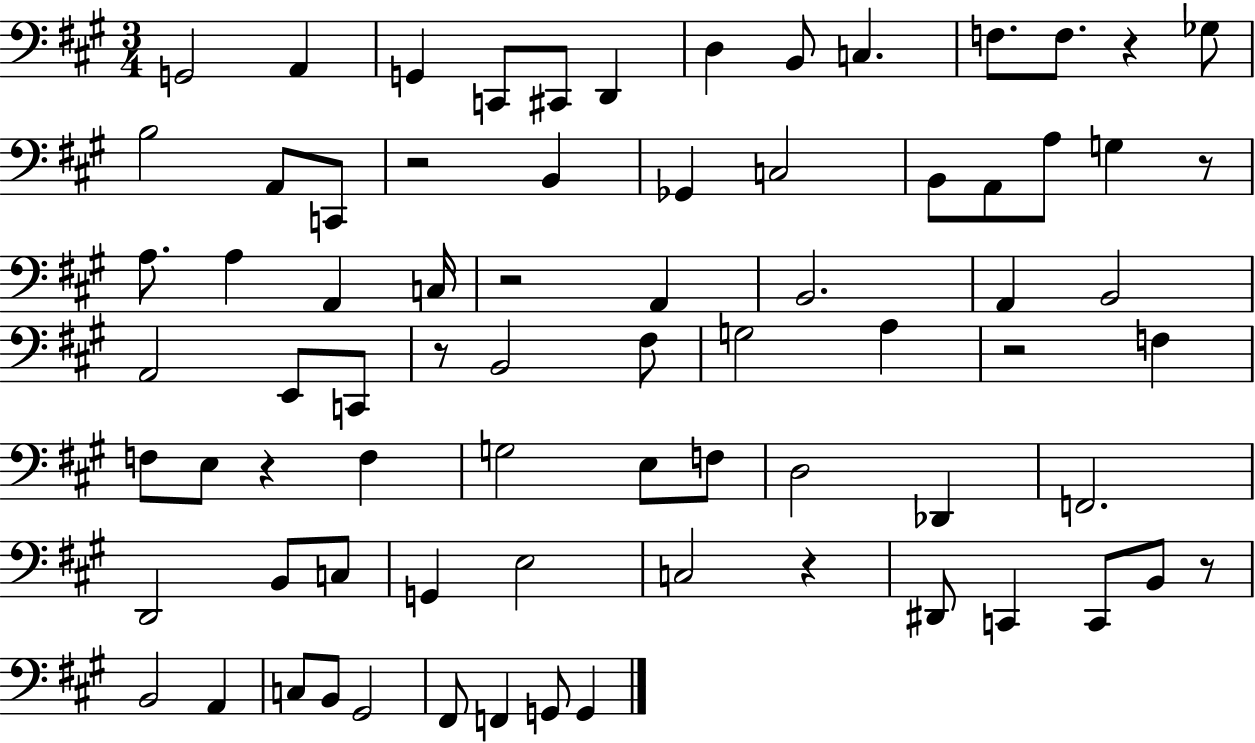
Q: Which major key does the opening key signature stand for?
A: A major